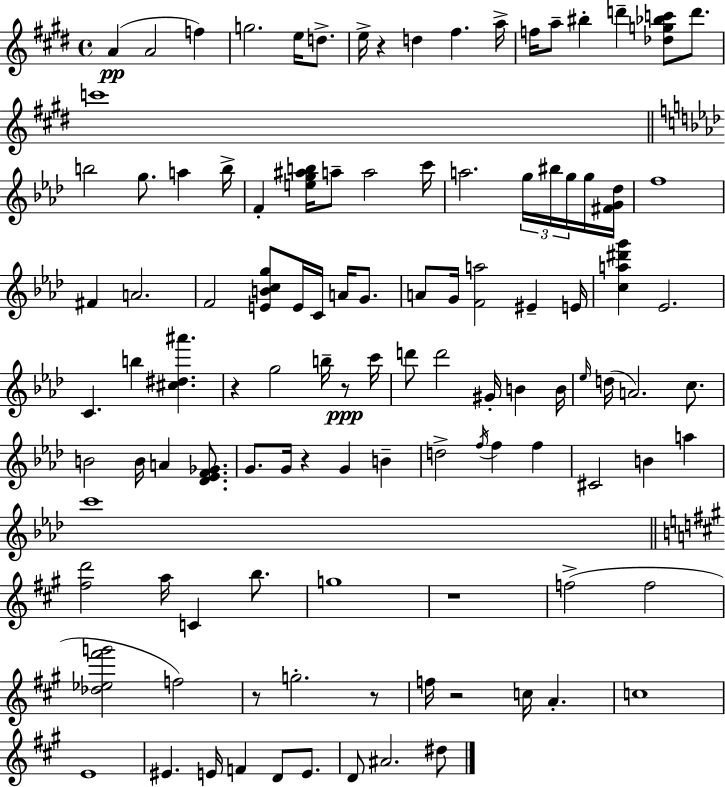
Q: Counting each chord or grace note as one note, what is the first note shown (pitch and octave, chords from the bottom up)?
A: A4